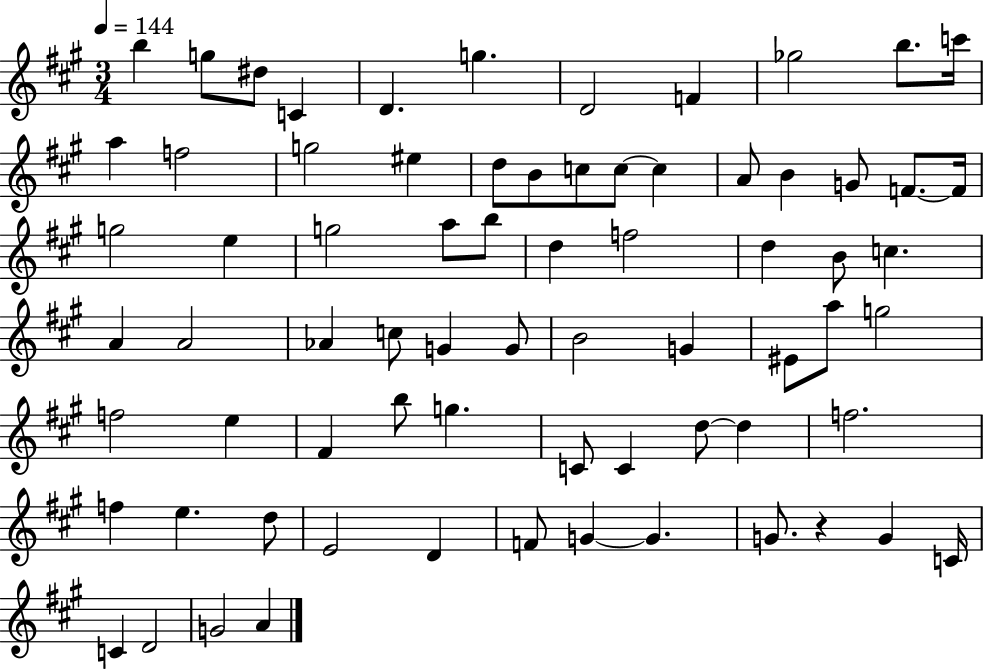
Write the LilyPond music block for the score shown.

{
  \clef treble
  \numericTimeSignature
  \time 3/4
  \key a \major
  \tempo 4 = 144
  b''4 g''8 dis''8 c'4 | d'4. g''4. | d'2 f'4 | ges''2 b''8. c'''16 | \break a''4 f''2 | g''2 eis''4 | d''8 b'8 c''8 c''8~ c''4 | a'8 b'4 g'8 f'8.~ f'16 | \break g''2 e''4 | g''2 a''8 b''8 | d''4 f''2 | d''4 b'8 c''4. | \break a'4 a'2 | aes'4 c''8 g'4 g'8 | b'2 g'4 | eis'8 a''8 g''2 | \break f''2 e''4 | fis'4 b''8 g''4. | c'8 c'4 d''8~ d''4 | f''2. | \break f''4 e''4. d''8 | e'2 d'4 | f'8 g'4~ g'4. | g'8. r4 g'4 c'16 | \break c'4 d'2 | g'2 a'4 | \bar "|."
}